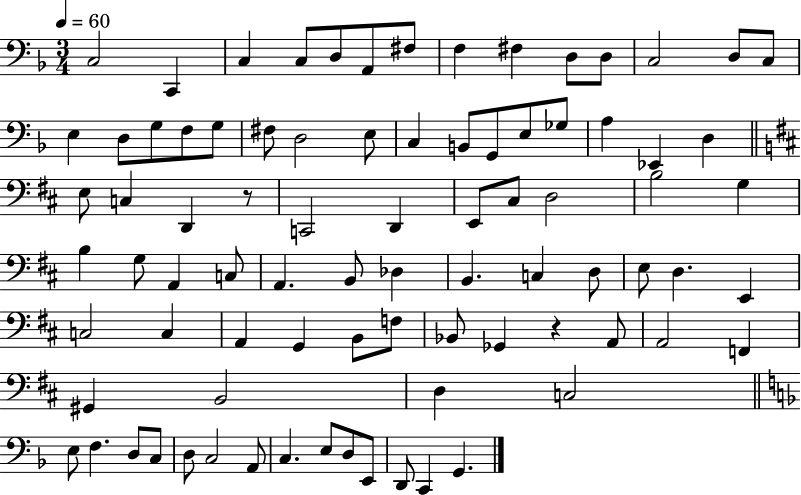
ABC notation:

X:1
T:
M:3/4
L:1/8
Q:1/4=60
K:F clef=bass
C,4 C,,2 | C,2 C, D, A,, ^F, | F,2 ^F,2 D, D, | C,4 D, C, |
E,2 D, G, F, G, | ^F, D,4 E, | C,2 =B,, G,, E, _G, | A,2 _E,,2 D,2 ||
K:D clef=bass
E, =C,2 D,,2 z | =C,,4 D,,2 | E,, C, D,4 | B,4 G,2 |
B,2 G, A,,2 =C, | A,,3 B,, _D,2 | B,,3 =C,2 D, | E, D,3 E,,2 |
=C,4 =C,2 | A,,2 G,,2 B,, =F, | _B,, _G,,2 z2 A,, | A,,4 =F,,2 |
^G,,2 B,,4 | D,2 =C,4 ||
K:F clef=bass
E, F,3 D, C, | D, C,4 A,, | C,3 E, D, E,, | D,, C,,2 G,,3 |]